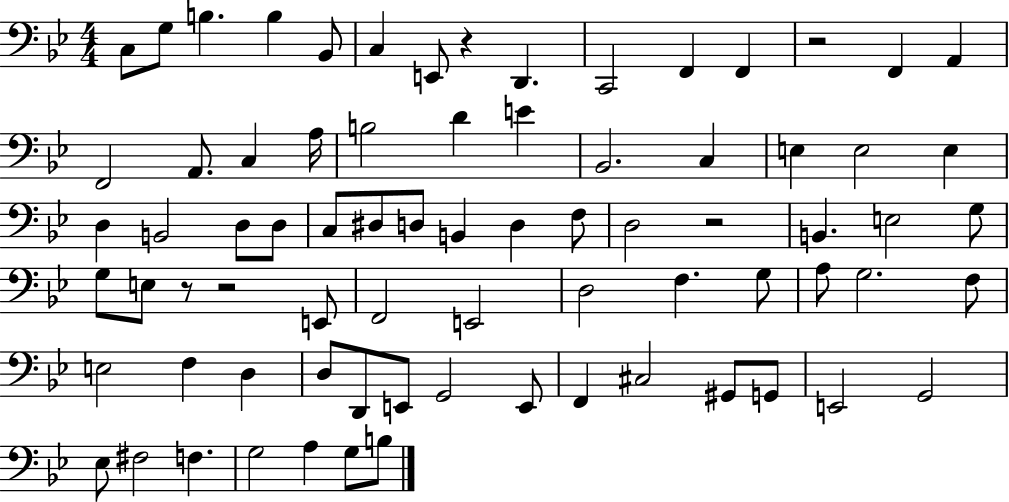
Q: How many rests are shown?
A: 5